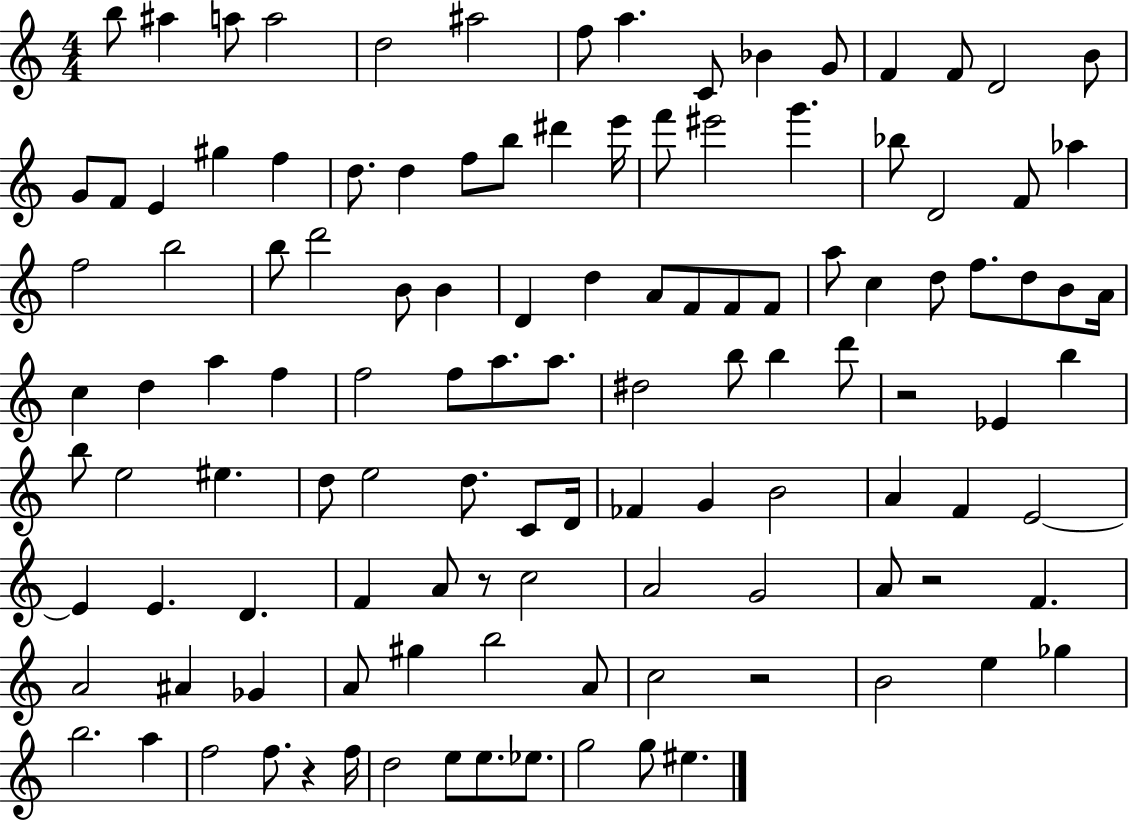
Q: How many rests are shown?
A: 5